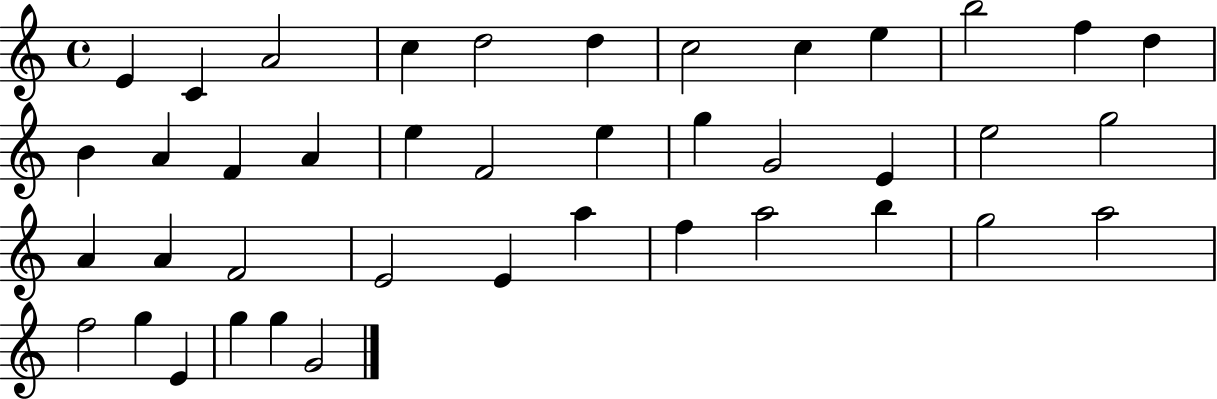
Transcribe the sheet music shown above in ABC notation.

X:1
T:
M:C
L:1/8
K:C
E2 C2 A4 | c2 d4 d2 | c4 c2 e2 | b4 f2 d2 |
B2 A2 F2 A2 | e2 F4 e2 | g2 G4 E2 | e4 g4 |
A2 A2 F4 | E4 E2 a2 | f2 a4 b2 | g4 a4 |
f4 g2 E2 | g2 g2 G4 |]